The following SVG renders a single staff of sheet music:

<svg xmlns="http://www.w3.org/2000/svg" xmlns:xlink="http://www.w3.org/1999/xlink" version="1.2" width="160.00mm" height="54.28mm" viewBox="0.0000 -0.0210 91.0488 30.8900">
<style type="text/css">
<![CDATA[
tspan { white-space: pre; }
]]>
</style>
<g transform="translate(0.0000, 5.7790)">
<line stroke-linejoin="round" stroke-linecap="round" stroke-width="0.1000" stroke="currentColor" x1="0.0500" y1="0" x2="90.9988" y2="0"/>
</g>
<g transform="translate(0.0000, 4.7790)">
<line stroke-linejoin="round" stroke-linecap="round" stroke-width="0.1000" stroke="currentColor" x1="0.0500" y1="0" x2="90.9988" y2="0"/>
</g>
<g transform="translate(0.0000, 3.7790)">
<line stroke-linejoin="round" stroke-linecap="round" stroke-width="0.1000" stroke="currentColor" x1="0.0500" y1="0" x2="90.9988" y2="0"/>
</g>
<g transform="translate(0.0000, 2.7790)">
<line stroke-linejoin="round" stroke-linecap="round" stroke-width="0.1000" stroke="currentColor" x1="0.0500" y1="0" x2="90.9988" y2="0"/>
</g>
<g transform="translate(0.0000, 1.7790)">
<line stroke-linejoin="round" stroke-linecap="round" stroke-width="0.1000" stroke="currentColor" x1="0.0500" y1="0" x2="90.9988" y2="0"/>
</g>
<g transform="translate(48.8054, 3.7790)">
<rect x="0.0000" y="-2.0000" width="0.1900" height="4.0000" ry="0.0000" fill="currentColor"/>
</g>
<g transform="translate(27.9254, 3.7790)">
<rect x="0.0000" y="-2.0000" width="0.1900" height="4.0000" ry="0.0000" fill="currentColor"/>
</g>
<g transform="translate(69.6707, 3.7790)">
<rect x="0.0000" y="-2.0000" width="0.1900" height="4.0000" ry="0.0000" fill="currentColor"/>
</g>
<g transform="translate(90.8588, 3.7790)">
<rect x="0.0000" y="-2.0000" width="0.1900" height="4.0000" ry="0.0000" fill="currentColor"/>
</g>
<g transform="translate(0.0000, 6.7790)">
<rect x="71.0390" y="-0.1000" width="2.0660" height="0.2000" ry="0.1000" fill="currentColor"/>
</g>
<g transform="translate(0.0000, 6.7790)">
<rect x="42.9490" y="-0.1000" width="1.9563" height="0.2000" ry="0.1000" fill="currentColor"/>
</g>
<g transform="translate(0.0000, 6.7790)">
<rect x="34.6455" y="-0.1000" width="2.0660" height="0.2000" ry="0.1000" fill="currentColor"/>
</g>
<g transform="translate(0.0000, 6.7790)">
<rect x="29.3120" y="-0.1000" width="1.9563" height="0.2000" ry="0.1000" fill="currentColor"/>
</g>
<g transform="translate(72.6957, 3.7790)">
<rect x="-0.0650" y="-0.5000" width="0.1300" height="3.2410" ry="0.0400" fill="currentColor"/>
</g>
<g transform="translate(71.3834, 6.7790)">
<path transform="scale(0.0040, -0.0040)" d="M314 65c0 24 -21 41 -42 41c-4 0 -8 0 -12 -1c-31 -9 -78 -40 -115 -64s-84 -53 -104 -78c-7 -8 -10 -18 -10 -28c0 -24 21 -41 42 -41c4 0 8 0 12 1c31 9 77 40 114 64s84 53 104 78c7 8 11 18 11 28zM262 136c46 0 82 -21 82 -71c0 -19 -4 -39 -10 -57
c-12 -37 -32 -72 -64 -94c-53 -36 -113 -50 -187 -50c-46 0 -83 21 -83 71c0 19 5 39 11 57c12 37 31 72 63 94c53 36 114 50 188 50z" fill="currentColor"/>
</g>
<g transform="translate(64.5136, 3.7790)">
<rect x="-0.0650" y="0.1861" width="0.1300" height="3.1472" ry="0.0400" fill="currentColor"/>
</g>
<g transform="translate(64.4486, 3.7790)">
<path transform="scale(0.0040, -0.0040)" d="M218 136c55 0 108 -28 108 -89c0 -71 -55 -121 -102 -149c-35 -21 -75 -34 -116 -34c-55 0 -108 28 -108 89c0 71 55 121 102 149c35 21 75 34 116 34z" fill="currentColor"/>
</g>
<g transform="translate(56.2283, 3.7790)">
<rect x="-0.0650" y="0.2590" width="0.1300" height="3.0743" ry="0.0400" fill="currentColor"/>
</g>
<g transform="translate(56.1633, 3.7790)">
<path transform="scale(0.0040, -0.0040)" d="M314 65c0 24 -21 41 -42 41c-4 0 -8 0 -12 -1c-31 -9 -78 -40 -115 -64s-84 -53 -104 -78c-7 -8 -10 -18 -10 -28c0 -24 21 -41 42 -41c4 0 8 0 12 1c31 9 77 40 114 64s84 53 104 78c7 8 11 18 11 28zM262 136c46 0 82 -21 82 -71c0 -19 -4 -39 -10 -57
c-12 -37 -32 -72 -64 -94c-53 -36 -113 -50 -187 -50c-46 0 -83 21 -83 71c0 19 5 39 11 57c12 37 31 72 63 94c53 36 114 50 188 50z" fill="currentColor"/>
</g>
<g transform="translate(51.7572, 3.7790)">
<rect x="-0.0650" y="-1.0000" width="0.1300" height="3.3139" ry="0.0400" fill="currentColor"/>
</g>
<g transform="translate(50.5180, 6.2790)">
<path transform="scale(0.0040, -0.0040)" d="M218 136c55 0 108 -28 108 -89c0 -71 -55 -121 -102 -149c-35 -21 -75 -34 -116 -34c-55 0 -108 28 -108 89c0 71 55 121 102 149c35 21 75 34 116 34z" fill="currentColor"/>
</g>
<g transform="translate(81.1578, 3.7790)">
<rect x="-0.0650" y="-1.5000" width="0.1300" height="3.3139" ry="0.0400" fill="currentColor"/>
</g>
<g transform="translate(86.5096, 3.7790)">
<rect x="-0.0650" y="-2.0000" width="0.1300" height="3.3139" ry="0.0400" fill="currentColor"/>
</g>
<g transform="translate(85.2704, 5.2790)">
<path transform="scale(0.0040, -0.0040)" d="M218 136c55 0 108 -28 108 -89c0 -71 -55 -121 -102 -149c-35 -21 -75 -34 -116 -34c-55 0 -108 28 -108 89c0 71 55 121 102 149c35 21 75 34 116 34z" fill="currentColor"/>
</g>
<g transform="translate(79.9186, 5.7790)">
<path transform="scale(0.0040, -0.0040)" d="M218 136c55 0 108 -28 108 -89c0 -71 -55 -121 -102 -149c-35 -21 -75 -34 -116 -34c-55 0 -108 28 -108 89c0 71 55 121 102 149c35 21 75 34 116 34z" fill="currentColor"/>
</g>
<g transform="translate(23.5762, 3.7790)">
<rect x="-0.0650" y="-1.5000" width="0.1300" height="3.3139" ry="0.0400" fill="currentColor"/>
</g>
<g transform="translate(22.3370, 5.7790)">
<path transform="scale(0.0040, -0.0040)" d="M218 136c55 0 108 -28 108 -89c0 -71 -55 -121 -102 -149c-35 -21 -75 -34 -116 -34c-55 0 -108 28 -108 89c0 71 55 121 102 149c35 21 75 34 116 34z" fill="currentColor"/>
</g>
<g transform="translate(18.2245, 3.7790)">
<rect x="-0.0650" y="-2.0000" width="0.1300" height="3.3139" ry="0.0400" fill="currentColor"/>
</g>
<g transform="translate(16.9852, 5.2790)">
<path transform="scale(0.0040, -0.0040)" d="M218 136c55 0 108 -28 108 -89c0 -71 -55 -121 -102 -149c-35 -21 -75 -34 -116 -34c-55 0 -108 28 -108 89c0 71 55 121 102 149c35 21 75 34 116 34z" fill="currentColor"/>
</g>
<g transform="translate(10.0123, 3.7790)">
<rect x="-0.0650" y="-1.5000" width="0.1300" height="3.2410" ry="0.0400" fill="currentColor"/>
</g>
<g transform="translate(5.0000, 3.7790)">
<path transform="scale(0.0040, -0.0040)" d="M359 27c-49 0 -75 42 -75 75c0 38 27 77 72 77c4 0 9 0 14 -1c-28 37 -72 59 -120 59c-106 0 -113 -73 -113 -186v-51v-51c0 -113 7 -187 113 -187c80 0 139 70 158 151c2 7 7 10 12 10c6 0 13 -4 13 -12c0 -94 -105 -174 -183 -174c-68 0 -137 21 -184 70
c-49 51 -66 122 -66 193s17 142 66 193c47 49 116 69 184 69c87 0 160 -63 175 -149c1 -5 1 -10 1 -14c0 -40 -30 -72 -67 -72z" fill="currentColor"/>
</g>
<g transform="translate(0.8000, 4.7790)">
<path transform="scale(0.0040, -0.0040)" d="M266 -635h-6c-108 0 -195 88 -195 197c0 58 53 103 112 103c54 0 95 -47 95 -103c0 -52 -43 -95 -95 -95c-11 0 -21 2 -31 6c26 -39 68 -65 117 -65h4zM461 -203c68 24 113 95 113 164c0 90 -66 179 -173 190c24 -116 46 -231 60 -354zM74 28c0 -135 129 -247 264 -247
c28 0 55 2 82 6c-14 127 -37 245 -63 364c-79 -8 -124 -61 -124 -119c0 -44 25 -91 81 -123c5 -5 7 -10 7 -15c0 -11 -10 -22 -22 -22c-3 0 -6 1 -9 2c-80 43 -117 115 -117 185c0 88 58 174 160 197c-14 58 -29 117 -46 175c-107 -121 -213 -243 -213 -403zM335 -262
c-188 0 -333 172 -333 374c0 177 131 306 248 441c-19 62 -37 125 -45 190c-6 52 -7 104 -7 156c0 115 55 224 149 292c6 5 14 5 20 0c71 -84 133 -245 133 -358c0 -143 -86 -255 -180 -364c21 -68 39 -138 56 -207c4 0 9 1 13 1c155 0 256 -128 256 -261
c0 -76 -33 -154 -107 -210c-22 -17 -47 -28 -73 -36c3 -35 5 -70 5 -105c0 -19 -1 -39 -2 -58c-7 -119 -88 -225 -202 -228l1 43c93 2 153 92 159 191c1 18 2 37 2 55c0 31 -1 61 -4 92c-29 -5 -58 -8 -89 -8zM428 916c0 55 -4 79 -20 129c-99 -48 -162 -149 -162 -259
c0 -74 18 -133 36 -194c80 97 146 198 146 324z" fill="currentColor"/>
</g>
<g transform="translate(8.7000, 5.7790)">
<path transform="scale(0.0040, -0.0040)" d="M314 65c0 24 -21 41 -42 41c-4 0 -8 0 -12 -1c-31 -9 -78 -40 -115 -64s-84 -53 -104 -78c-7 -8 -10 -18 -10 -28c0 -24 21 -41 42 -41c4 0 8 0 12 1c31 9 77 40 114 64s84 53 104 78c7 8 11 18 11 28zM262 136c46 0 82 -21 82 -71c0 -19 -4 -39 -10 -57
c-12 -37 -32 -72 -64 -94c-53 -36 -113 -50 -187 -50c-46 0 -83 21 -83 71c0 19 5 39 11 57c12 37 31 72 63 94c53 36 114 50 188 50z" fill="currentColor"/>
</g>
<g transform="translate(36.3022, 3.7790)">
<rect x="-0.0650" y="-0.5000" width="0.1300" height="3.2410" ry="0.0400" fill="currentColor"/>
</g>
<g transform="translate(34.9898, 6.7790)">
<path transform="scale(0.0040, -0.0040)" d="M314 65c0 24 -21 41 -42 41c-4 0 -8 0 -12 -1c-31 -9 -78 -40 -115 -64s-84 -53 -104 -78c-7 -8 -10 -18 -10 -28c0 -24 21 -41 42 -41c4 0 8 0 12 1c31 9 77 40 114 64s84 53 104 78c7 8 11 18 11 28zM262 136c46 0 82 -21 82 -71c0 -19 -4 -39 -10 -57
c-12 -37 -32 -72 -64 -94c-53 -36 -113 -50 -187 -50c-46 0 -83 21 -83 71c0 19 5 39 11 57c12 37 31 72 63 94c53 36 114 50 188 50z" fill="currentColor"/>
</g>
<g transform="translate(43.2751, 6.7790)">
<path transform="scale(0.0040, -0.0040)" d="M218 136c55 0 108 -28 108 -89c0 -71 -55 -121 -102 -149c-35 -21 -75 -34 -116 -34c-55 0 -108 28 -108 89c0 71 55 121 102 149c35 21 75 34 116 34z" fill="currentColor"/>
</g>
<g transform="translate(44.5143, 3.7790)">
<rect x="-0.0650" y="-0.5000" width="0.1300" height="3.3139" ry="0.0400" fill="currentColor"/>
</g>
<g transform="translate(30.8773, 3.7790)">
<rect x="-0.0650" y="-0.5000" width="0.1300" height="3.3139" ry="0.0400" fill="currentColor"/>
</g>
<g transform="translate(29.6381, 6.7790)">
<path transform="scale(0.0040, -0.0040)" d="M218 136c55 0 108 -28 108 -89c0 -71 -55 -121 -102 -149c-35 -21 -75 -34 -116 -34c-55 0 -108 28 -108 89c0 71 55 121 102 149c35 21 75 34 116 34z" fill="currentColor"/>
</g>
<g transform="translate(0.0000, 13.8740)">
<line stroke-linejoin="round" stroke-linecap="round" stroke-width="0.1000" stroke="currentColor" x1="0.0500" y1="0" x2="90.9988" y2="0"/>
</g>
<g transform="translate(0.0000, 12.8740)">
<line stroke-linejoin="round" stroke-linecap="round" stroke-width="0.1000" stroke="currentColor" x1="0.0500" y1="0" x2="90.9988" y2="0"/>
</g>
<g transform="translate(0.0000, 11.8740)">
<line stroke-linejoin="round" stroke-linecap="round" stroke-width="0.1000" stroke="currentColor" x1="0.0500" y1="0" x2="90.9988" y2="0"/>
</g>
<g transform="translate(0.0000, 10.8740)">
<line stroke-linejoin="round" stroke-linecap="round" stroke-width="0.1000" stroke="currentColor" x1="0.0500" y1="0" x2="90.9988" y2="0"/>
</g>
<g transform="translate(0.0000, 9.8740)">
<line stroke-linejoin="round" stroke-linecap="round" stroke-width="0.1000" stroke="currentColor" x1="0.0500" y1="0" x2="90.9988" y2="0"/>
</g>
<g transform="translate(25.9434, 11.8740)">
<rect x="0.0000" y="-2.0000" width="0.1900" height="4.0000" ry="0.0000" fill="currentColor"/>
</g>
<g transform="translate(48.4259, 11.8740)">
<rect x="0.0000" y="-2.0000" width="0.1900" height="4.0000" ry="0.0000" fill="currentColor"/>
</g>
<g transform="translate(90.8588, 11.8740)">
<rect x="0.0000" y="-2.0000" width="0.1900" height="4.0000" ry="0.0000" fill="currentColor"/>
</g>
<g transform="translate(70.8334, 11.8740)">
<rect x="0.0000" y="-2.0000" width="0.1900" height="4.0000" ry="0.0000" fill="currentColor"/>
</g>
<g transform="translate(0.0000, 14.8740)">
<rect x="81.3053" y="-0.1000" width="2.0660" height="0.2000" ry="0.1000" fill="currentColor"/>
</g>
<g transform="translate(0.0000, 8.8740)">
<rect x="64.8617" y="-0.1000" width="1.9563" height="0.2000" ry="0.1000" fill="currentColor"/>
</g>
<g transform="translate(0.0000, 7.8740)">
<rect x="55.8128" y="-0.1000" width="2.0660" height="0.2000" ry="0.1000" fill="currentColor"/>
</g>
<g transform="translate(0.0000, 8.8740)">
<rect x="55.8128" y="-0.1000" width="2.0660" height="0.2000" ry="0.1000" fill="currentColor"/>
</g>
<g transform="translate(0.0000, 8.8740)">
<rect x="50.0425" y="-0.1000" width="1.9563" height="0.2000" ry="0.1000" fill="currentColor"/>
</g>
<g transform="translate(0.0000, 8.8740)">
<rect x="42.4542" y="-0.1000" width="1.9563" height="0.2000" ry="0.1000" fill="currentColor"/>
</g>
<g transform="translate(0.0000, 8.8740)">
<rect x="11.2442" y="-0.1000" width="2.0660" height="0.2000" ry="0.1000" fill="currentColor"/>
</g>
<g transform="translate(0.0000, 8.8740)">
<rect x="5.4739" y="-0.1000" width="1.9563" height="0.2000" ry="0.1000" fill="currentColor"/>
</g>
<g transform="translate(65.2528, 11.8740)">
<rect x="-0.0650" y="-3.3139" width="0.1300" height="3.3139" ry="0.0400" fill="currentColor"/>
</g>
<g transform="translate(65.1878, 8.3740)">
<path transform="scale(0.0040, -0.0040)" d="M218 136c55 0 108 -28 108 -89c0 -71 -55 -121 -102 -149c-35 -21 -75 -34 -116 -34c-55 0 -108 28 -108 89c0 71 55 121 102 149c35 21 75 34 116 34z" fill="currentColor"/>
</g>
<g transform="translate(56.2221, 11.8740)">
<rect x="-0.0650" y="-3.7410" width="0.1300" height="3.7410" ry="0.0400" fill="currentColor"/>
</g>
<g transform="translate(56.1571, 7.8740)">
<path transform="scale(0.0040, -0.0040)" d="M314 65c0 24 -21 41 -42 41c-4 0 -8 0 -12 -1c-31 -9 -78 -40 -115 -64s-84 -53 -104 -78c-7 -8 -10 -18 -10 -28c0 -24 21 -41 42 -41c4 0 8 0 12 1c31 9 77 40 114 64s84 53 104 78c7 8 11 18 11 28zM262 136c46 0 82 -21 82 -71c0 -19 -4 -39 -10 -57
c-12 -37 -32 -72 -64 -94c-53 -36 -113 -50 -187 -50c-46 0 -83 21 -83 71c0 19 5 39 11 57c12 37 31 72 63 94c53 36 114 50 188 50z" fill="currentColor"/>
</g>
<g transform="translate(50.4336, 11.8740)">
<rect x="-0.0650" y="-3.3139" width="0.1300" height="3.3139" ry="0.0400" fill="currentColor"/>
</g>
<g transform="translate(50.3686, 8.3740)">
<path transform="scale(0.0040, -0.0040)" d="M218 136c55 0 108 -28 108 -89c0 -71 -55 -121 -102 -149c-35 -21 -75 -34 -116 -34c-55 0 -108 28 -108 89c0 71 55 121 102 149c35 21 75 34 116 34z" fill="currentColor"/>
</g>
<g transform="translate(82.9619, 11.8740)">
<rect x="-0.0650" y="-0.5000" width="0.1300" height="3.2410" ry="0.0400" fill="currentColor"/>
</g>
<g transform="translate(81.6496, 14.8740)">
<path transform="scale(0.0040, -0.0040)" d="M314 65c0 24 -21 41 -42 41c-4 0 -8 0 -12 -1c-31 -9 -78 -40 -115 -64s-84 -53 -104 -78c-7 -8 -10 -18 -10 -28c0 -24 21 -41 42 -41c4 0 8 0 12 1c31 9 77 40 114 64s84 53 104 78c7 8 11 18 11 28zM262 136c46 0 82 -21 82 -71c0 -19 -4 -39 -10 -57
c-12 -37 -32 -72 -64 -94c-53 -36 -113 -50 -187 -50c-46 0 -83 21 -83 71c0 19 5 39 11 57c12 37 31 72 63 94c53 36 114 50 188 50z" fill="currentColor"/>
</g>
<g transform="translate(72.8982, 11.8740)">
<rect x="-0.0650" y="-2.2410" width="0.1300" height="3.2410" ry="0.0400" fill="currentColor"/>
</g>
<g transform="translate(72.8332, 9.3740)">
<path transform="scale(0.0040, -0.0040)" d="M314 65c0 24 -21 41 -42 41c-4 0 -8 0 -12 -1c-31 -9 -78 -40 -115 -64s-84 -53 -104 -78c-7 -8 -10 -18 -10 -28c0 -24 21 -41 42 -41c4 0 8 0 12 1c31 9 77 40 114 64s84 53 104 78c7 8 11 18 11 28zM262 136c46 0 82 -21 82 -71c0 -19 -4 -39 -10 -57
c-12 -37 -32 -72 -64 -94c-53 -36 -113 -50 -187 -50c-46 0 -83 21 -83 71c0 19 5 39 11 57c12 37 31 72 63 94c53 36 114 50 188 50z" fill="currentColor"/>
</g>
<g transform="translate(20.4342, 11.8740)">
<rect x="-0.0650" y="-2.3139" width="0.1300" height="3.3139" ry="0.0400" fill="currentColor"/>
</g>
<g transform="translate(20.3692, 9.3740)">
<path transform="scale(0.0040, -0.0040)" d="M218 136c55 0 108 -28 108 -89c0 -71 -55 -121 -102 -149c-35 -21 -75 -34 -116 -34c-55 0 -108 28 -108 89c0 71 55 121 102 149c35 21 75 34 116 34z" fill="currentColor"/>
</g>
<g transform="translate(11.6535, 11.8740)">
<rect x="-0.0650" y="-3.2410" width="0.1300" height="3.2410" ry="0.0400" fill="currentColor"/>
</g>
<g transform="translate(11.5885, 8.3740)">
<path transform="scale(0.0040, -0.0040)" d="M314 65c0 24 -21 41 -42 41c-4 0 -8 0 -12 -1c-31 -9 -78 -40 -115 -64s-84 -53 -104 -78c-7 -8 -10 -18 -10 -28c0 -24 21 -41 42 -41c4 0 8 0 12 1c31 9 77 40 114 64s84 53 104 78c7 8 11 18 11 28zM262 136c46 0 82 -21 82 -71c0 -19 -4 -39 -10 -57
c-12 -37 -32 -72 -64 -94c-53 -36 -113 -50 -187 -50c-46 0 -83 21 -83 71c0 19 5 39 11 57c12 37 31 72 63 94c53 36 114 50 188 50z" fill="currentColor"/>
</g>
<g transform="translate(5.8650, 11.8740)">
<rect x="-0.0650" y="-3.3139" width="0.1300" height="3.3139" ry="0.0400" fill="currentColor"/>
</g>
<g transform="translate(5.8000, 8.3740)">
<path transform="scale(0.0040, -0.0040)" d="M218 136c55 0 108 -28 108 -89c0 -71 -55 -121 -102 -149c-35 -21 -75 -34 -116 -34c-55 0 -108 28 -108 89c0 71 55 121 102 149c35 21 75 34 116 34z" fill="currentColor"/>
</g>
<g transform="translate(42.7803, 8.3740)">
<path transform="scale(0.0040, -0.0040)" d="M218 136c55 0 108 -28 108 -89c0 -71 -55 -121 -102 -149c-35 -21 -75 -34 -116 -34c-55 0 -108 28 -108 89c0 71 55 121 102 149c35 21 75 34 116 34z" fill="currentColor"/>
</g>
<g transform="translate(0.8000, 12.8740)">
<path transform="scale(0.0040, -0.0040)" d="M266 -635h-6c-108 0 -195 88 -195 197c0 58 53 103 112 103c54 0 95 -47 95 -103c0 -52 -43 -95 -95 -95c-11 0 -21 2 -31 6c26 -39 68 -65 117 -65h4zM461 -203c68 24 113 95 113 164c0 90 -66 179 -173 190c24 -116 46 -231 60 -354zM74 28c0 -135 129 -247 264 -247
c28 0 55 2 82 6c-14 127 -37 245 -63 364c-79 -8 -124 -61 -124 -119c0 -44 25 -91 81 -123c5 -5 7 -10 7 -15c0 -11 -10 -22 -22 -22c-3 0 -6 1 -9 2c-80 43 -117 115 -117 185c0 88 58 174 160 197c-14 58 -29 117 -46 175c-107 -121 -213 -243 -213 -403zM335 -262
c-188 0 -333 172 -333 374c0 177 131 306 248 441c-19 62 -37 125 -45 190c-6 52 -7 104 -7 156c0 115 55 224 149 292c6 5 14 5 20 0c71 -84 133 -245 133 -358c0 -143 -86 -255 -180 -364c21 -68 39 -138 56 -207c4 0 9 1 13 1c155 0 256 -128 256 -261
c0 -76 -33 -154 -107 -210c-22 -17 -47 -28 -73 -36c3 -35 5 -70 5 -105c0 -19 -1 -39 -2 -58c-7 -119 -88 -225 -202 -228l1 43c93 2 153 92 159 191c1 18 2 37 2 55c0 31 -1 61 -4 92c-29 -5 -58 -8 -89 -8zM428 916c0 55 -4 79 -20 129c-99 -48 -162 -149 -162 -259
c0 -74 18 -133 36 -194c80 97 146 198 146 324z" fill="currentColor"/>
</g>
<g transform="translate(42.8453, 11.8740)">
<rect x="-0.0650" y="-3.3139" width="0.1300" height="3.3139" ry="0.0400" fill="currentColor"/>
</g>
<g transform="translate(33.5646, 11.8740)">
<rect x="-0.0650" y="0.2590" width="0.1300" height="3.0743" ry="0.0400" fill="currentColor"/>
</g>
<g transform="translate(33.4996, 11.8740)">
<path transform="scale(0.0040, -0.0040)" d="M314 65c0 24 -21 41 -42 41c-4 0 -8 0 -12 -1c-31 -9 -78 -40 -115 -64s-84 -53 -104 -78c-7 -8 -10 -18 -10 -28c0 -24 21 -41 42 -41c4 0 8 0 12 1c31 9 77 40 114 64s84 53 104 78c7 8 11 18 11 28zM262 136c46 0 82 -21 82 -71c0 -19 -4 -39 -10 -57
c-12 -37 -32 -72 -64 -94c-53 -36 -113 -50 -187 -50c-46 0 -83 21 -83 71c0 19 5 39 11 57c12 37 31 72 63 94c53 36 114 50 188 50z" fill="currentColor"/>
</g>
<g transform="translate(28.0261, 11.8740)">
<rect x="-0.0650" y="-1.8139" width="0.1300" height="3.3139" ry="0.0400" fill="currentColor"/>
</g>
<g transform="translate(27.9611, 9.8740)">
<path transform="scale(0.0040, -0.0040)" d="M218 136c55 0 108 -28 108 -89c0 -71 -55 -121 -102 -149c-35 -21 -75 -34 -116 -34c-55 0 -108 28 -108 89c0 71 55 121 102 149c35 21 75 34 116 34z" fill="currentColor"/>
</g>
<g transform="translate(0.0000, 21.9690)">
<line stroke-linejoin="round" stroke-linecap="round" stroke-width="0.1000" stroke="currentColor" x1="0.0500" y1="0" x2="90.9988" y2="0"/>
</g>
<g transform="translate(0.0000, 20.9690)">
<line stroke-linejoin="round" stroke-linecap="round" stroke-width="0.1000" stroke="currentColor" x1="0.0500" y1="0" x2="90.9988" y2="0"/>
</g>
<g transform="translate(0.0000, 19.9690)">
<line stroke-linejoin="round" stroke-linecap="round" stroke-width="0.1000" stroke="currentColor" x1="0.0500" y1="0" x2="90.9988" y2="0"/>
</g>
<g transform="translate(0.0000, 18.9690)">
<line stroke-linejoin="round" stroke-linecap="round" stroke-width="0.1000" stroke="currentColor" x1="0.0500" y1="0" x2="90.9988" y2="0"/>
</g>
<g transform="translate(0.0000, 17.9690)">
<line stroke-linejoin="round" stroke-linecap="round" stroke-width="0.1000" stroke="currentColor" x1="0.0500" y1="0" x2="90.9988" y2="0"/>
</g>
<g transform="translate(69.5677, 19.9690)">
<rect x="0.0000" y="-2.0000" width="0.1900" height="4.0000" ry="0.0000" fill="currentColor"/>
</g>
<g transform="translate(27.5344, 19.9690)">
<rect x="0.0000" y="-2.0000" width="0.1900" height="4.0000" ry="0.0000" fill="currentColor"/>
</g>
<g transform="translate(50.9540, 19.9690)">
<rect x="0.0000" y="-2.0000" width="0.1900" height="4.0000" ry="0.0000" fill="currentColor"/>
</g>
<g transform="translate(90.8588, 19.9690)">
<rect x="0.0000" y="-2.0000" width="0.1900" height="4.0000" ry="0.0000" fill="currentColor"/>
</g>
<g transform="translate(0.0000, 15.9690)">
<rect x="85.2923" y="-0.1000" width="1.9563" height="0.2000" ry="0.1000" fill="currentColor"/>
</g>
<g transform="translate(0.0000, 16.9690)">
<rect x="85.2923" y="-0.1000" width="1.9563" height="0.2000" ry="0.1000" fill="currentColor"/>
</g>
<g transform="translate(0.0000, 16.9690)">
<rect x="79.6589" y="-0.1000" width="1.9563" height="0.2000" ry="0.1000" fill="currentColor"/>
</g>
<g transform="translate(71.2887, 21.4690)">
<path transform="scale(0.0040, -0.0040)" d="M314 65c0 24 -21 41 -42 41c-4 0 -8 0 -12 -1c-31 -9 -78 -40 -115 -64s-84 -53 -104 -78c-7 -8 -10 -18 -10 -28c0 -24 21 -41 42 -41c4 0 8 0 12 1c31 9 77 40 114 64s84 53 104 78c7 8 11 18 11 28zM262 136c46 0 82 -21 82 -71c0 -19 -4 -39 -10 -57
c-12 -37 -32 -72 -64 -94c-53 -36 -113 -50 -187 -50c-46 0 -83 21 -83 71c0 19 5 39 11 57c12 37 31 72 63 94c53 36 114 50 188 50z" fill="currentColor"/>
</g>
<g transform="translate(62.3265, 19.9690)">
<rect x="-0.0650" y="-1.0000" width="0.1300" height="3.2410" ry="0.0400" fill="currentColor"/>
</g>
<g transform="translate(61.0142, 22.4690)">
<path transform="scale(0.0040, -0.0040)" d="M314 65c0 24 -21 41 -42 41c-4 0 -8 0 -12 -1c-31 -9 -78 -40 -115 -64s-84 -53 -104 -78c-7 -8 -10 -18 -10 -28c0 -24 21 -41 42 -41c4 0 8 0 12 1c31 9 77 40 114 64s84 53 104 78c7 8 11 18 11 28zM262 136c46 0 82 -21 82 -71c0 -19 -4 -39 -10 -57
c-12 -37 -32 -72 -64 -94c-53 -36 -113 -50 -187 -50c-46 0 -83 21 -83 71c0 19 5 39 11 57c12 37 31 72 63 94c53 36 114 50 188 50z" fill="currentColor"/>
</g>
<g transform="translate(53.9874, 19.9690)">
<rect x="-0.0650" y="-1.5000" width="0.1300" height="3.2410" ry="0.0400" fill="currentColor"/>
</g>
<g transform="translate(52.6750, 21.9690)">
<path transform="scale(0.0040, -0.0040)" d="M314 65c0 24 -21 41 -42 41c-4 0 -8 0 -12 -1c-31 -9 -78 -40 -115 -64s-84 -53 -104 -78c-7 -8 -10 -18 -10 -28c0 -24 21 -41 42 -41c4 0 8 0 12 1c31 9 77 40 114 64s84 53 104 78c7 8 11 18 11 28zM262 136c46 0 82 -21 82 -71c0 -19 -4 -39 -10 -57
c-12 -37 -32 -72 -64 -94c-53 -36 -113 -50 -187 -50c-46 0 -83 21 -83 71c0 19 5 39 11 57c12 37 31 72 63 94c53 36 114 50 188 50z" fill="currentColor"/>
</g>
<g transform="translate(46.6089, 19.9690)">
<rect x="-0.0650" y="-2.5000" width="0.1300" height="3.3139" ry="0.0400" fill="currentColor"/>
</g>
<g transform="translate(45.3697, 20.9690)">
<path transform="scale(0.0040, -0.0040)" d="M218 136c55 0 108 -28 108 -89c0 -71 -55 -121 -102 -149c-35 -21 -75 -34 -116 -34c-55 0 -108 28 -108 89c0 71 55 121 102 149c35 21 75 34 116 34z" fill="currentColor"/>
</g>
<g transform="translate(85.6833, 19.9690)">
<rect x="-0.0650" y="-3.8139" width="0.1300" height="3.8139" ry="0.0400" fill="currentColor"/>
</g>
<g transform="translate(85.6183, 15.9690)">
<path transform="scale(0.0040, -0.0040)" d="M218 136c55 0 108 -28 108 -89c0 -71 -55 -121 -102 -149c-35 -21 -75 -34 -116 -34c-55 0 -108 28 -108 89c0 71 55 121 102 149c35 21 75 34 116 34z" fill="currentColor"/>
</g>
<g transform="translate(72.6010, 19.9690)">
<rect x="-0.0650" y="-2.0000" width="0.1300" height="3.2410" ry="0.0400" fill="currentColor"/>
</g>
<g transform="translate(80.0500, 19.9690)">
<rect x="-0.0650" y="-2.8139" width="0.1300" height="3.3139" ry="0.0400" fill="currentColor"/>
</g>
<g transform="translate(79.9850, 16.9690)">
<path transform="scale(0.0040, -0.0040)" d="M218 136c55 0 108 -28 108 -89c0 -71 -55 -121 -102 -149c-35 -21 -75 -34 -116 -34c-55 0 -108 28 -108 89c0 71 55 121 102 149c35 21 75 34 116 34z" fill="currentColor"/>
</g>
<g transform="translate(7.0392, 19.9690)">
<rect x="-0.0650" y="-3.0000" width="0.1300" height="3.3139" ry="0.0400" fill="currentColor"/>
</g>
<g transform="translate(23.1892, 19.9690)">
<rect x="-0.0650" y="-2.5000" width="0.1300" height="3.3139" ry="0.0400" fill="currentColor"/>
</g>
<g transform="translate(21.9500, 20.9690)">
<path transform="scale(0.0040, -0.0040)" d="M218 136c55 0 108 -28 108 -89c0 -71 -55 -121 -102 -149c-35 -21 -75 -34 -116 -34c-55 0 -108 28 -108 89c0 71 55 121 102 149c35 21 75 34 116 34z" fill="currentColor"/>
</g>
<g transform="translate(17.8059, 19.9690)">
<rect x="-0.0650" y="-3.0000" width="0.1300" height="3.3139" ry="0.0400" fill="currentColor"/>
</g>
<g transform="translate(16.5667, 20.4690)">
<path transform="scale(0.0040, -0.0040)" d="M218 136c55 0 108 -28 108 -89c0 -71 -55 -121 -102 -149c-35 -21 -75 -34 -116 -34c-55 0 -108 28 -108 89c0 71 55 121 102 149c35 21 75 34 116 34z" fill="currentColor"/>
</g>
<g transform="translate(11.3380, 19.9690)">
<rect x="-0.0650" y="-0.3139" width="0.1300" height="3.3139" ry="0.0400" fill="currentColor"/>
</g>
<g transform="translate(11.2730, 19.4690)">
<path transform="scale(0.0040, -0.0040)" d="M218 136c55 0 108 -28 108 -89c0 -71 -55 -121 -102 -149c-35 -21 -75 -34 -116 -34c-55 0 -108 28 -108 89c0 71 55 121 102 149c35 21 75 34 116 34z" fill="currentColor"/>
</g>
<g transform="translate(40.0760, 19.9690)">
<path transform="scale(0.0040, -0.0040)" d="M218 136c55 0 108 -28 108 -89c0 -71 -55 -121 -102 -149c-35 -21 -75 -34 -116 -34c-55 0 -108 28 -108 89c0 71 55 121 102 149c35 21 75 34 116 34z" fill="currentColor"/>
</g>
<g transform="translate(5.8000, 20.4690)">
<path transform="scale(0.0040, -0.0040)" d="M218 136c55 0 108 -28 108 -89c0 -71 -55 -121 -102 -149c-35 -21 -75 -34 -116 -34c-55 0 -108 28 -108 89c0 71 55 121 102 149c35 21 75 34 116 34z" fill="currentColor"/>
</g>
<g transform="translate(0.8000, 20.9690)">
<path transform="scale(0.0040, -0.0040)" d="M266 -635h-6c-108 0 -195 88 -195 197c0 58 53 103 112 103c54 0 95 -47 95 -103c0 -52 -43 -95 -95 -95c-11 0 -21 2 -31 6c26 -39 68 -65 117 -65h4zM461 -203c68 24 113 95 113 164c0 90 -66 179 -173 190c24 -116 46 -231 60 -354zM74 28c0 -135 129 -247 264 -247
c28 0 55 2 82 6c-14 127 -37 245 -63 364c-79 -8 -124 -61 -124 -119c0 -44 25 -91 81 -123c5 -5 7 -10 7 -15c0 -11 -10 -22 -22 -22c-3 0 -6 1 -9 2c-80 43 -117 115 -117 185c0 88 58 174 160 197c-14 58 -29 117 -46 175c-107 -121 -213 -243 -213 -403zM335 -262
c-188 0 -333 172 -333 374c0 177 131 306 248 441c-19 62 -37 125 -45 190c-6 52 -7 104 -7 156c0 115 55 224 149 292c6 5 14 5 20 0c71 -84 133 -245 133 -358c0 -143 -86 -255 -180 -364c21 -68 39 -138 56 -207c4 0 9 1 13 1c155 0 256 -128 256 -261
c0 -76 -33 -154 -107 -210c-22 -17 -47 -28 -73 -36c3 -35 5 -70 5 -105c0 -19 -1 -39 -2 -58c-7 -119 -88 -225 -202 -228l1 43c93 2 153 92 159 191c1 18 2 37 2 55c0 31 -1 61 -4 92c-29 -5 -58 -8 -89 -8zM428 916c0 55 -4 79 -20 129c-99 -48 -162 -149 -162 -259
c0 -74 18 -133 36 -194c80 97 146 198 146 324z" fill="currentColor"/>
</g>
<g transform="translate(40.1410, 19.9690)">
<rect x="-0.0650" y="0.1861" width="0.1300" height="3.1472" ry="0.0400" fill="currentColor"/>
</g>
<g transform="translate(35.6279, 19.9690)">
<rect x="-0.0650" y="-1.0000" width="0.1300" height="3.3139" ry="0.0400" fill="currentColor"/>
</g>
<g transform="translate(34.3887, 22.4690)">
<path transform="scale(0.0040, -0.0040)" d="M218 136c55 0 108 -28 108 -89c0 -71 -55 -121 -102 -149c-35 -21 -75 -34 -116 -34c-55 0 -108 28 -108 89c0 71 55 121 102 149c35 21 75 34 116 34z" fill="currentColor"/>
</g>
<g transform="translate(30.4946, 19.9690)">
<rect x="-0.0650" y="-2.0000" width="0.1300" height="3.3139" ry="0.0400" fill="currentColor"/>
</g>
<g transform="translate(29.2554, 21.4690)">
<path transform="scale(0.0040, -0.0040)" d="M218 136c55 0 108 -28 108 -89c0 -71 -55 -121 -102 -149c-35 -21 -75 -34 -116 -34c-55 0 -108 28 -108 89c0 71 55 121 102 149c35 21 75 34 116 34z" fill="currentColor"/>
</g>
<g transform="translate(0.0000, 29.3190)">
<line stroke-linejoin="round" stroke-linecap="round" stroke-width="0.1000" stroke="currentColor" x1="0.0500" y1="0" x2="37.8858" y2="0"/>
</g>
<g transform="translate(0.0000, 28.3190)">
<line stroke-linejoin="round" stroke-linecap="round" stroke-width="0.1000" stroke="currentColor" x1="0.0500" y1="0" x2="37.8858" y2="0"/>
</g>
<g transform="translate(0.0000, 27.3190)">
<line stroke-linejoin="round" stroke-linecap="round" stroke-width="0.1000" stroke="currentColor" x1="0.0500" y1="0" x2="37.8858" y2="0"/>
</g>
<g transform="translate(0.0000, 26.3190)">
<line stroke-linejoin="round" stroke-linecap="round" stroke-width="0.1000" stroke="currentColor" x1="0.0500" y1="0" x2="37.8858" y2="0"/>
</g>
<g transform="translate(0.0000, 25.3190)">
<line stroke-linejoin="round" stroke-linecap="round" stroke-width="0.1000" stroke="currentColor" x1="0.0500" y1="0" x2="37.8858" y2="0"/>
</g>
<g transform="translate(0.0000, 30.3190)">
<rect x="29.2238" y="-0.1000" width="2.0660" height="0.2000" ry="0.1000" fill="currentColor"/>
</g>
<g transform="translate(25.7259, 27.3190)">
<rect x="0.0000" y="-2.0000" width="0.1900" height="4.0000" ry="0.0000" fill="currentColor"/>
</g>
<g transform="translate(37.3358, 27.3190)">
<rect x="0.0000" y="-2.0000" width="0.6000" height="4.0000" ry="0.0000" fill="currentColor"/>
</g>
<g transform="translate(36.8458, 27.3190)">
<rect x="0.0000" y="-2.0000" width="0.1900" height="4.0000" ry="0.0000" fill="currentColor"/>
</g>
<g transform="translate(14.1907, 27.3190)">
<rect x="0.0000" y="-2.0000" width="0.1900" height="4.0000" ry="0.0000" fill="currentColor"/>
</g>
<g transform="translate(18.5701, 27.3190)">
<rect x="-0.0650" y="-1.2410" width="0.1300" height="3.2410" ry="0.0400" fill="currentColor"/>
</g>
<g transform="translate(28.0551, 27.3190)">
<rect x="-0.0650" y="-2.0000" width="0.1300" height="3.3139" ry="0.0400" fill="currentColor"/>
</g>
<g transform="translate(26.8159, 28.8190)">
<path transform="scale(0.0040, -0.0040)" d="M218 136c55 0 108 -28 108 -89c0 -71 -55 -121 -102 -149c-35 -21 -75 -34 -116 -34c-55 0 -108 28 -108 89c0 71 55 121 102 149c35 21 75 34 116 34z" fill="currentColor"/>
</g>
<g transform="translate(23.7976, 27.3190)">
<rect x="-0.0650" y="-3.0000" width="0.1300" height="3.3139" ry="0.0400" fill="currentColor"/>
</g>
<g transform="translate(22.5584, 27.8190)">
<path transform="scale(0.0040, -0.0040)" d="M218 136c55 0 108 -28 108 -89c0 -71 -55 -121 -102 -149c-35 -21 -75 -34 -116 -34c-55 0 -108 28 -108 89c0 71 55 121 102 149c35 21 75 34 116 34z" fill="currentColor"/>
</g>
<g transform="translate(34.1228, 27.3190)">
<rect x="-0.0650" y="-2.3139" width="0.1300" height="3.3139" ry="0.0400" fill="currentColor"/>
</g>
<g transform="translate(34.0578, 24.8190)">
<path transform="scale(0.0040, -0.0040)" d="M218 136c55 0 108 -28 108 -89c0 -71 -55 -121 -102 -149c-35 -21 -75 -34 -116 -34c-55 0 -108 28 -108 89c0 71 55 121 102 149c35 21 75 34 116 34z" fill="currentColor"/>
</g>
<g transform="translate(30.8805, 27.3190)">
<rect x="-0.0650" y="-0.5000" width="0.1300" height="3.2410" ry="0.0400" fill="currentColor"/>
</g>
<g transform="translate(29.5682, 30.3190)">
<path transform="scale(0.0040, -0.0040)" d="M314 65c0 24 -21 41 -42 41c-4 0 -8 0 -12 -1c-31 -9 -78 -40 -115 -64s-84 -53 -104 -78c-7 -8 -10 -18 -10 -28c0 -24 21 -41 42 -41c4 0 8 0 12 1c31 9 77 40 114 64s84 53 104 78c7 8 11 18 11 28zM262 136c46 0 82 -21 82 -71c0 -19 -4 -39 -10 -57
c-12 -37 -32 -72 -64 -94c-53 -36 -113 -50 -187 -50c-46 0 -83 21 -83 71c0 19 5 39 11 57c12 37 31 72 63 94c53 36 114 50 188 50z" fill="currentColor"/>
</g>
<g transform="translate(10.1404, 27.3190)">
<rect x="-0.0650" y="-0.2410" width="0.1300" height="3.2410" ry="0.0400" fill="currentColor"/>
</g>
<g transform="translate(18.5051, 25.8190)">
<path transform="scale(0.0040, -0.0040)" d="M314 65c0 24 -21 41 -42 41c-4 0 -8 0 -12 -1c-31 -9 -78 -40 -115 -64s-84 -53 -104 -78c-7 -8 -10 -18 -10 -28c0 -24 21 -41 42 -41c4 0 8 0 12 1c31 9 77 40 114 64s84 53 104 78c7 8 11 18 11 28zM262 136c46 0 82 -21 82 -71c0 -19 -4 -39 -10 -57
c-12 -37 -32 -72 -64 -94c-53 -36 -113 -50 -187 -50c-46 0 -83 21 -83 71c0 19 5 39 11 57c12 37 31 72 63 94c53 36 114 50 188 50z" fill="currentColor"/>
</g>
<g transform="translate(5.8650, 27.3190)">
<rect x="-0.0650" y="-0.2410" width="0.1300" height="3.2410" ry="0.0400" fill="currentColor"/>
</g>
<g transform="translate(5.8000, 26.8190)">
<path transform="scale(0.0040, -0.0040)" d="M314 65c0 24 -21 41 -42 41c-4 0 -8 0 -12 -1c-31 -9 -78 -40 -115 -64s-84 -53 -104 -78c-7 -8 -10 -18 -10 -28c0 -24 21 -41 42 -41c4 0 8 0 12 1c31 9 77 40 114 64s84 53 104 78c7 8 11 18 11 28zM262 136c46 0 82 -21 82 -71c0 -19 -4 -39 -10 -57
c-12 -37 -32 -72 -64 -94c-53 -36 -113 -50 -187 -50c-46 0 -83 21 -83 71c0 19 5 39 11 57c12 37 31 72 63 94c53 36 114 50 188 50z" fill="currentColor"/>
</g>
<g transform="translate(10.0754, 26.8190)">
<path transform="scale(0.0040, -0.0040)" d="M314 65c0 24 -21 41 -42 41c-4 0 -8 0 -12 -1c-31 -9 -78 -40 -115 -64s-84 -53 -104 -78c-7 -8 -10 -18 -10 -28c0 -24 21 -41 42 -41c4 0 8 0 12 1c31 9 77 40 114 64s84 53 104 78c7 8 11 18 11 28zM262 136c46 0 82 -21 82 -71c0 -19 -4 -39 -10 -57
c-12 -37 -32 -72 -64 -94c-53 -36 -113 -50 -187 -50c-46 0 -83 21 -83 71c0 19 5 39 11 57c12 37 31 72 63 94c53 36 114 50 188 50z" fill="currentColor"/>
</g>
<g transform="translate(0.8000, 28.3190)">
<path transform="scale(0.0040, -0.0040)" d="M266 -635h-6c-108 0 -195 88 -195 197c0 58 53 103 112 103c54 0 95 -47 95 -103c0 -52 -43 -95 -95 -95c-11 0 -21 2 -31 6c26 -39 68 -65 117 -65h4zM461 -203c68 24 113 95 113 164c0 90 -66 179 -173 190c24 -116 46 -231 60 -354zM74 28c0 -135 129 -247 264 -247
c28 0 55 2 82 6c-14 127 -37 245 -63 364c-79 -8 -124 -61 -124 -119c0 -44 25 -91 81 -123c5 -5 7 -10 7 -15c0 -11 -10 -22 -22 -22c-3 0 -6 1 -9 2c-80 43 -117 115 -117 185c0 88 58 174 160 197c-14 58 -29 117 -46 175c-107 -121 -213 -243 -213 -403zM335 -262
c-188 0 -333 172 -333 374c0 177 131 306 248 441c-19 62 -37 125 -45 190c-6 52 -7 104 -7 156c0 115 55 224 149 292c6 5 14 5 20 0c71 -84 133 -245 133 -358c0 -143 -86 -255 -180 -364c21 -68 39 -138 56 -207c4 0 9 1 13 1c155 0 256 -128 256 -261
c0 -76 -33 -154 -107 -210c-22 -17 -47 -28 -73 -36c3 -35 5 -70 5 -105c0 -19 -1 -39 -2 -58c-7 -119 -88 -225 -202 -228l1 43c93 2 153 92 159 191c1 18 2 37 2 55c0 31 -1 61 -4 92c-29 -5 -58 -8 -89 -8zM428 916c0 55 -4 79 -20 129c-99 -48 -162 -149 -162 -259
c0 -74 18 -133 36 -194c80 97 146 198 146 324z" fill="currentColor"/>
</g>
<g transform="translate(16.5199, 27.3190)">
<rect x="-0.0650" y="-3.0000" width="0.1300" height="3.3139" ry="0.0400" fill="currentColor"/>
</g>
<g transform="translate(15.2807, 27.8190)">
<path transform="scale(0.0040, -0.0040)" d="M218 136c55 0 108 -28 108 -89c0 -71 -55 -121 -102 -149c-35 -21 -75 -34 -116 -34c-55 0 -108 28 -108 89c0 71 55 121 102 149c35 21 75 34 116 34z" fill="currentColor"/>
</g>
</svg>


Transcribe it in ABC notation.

X:1
T:
M:C
L:1/8
K:C
E4 F2 E2 | C2 C4 C2 | D2 B4 B2 | C4 E2 F2 |
b2 b4 g2 | f2 B4 b2 | b2 c'4 b2 | g4 C4 |
A2 c2 A2 G2 | F2 D2 B2 G2 | E4 D4 | F4 a2 c'2 |
c4 c4 | A2 e4 A2 | F2 C4 g2 |]